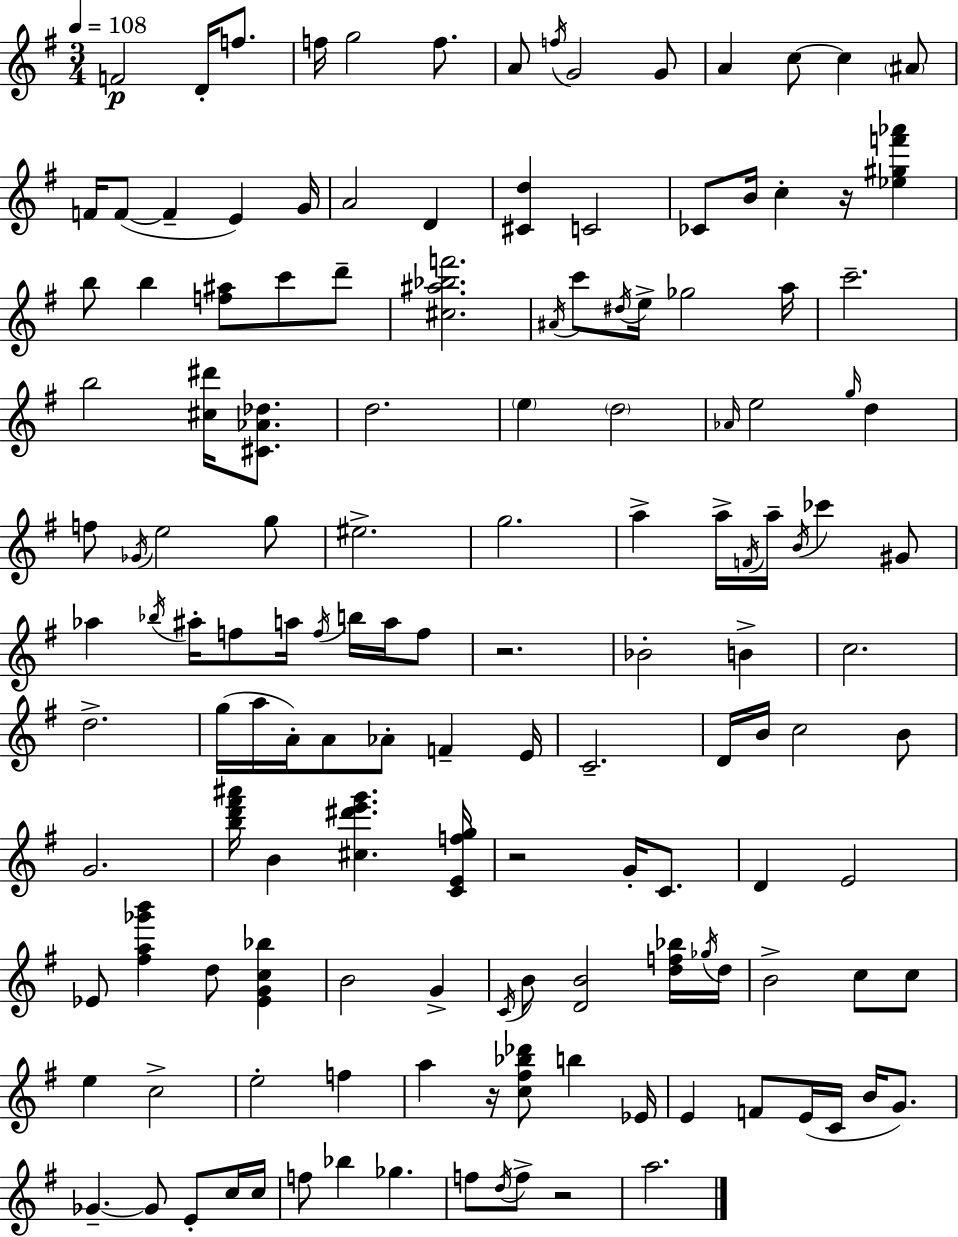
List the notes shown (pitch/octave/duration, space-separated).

F4/h D4/s F5/e. F5/s G5/h F5/e. A4/e {F5/s} G4/h G4/e A4/q C5/e C5/q A#4/e F4/s F4/e F4/q E4/q G4/s A4/h D4/q [C#4,D5]/q C4/h Cb4/e B4/s C5/q R/s [Eb5,G#5,F6,Ab6]/q B5/e B5/q [F5,A#5]/e C6/e D6/e [C#5,A#5,Bb5,F6]/h. {A#4/s} C6/e {D#5/s} E5/s Gb5/h A5/s C6/h. B5/h [C#5,D#6]/s [C#4,Ab4,Db5]/e. D5/h. E5/q D5/h {Ab4/s} E5/h {G5/s} D5/q F5/e {Gb4/s} E5/h G5/e E#5/h. G5/h. A5/q A5/s {F4/s} A5/s {B4/s} Cb6/q G#4/e Ab5/q {Bb5/s} A#5/s F5/e A5/s {F5/s} B5/s A5/s F5/e R/h. Bb4/h B4/q C5/h. D5/h. G5/s A5/s A4/s A4/e Ab4/e F4/q E4/s C4/h. D4/s B4/s C5/h B4/e G4/h. [B5,D6,F#6,A#6]/s B4/q [C#5,D#6,E6,G6]/q. [C4,E4,F5,G5]/s R/h G4/s C4/e. D4/q E4/h Eb4/e [F#5,A5,Gb6,B6]/q D5/e [Eb4,G4,C5,Bb5]/q B4/h G4/q {C4/s} B4/e [D4,B4]/h [D5,F5,Bb5]/s {Gb5/s} D5/s B4/h C5/e C5/e E5/q C5/h E5/h F5/q A5/q R/s [C5,F#5,Bb5,Db6]/e B5/q Eb4/s E4/q F4/e E4/s C4/s B4/s G4/e. Gb4/q. Gb4/e E4/e C5/s C5/s F5/e Bb5/q Gb5/q. F5/e {D5/s} F5/e R/h A5/h.